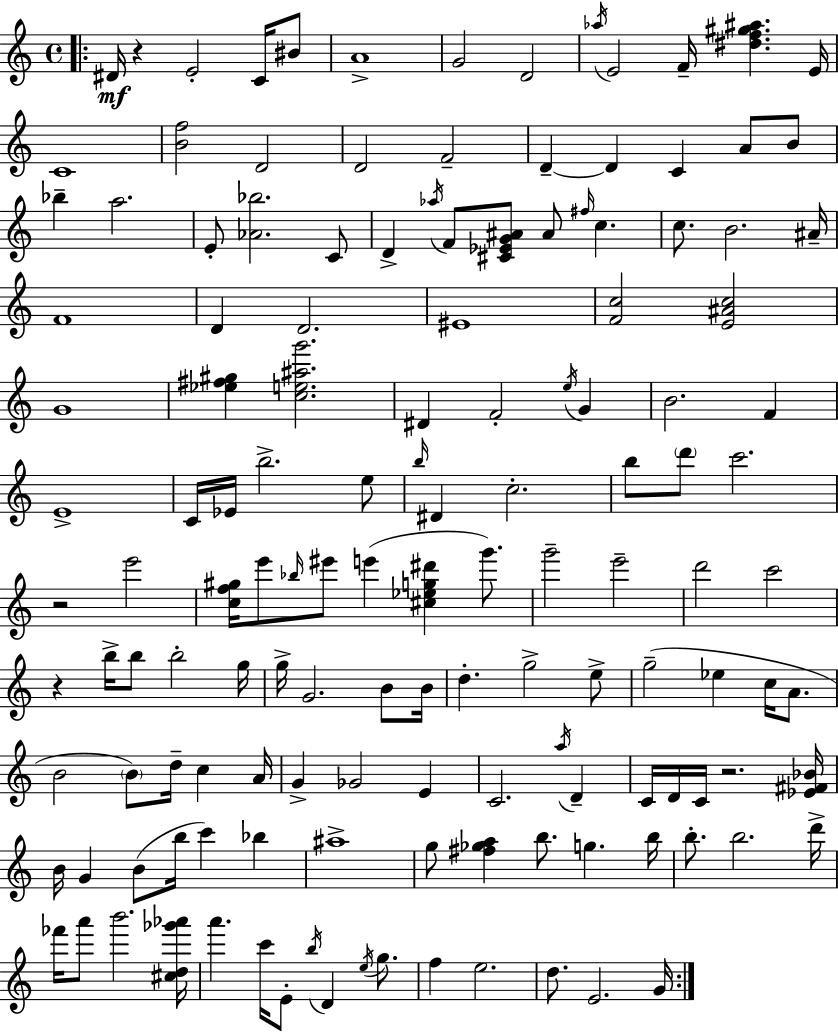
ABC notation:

X:1
T:
M:C
L:1/8
K:C
|: !mf!^D/2 z2 .E4 C/2 ^B | !accent!A8 | G4 D4 | {/_a/2} E4 !tenuto!F/2 [^df^g^a]3 E/2 |
C8 | [Bf]4 D4 | D4 !tenuto!F4 | !tenuto!D2- D2 C2 A B |
!tenuto!_b2 a6 | .E [_A_b]6 C | !accent!D2 {/_a/2} F [^C_EG^A] ^A {^f/2} =c3 | c3/2 B6 !tenuto!^A/2 |
F8 | D2 D6 | ^E8 | [Fc]4 [E^Ac]4 |
G8 | [_e^f^g]2 [c=e^a=g']6 | ^D2 .F4 {/e/2} G2 | B6 F2 |
!accent!E8 | C/2 _E/2 !accent!b6 =e | {b/2} ^D2 .c6 | b d' c'6 |
z4 e'4 | [cf^g]/2 e' {_b/2} ^e' (=e'2 [^c_e=g^d']2 =g'3/2) | !tenuto!g'4 !tenuto!e'4 | d'4 c'4 |
z2 !accent!b/2 b .b4 g/2 | !accent!g/2 G6 B B/2 | .d3 !accent!g4 !accent!e | (!tenuto!g4 _e2 c/2 A3/2 |
B4 B) !tenuto!d/2 c2 A/2 | !accent!G2 _G4 E2 | C6 {/a/2} !tenuto!D2 | C/2 D/2 C/2 z6 [_E^F_B]/2 |
B/2 G2 (B b/2 c'2) _b2 | !accent!^a8 | g [^f_ga]2 b3/2 =g3 b/2 | .b3/2 b6 !accent!d'/2 |
_f'/2 a' b'6 [^cd_g'_a']/2 | a'3 c'/2 .E {/b/2} D2 {/e/2} g3/2 | f2 e6 | d3/2 E6 G/2 :|